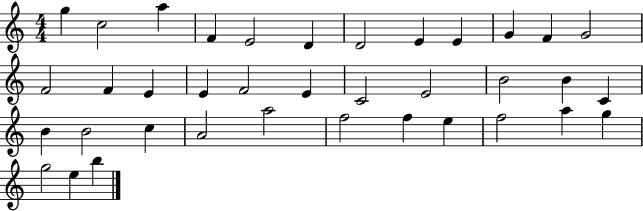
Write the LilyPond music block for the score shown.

{
  \clef treble
  \numericTimeSignature
  \time 4/4
  \key c \major
  g''4 c''2 a''4 | f'4 e'2 d'4 | d'2 e'4 e'4 | g'4 f'4 g'2 | \break f'2 f'4 e'4 | e'4 f'2 e'4 | c'2 e'2 | b'2 b'4 c'4 | \break b'4 b'2 c''4 | a'2 a''2 | f''2 f''4 e''4 | f''2 a''4 g''4 | \break g''2 e''4 b''4 | \bar "|."
}